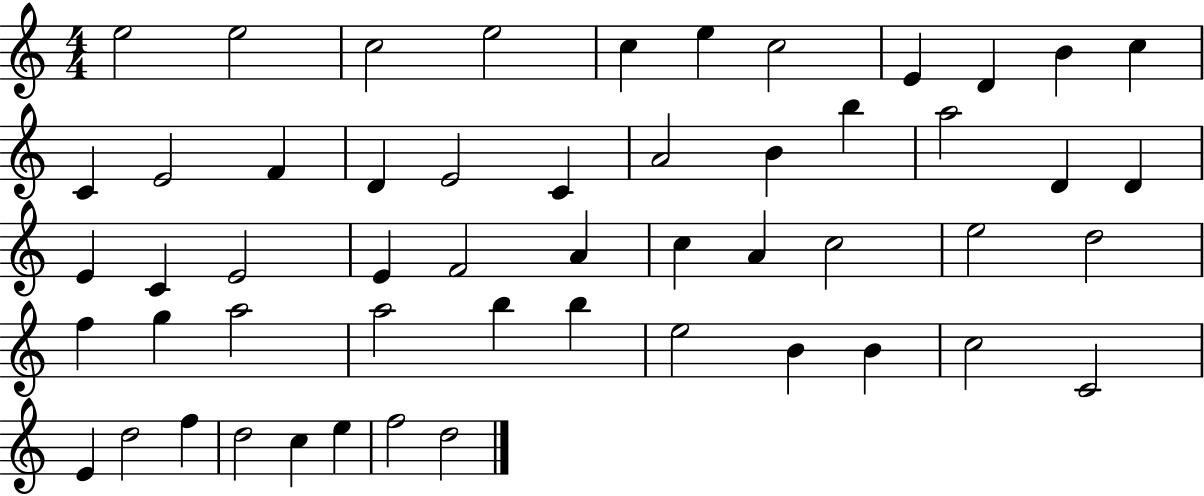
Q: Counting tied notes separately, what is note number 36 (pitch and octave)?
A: G5